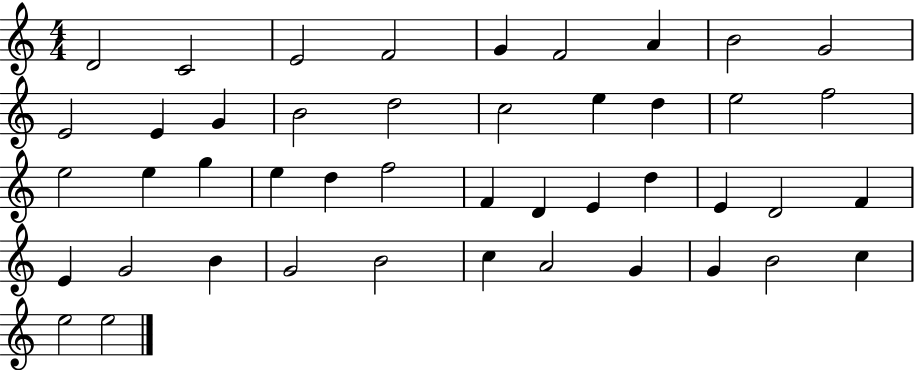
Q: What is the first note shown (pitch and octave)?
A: D4